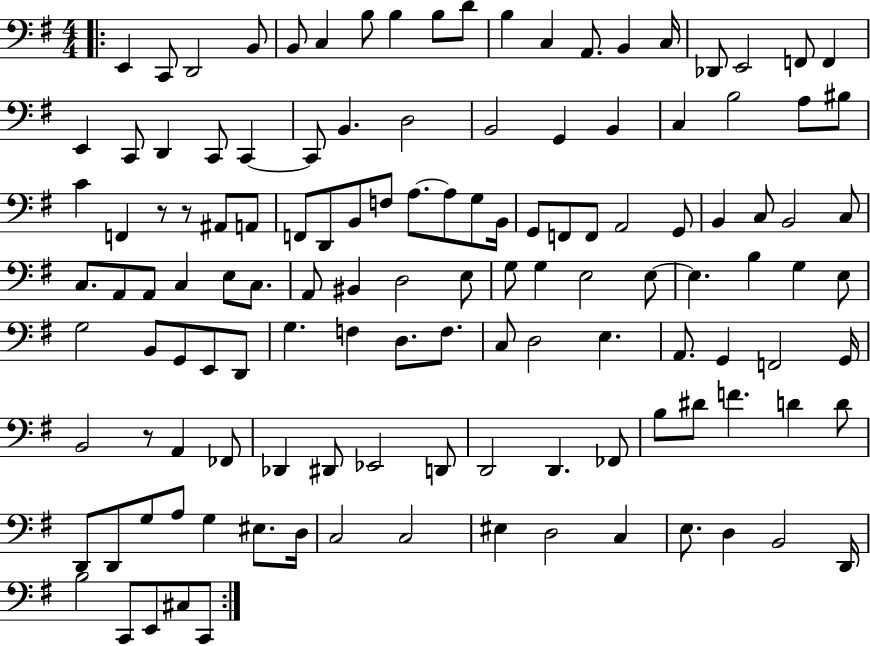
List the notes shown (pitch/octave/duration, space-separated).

E2/q C2/e D2/h B2/e B2/e C3/q B3/e B3/q B3/e D4/e B3/q C3/q A2/e. B2/q C3/s Db2/e E2/h F2/e F2/q E2/q C2/e D2/q C2/e C2/q C2/e B2/q. D3/h B2/h G2/q B2/q C3/q B3/h A3/e B#3/e C4/q F2/q R/e R/e A#2/e A2/e F2/e D2/e B2/e F3/e A3/e. A3/e G3/e B2/s G2/e F2/e F2/e A2/h G2/e B2/q C3/e B2/h C3/e C3/e. A2/e A2/e C3/q E3/e C3/e. A2/e B#2/q D3/h E3/e G3/e G3/q E3/h E3/e E3/q. B3/q G3/q E3/e G3/h B2/e G2/e E2/e D2/e G3/q. F3/q D3/e. F3/e. C3/e D3/h E3/q. A2/e. G2/q F2/h G2/s B2/h R/e A2/q Fb2/e Db2/q D#2/e Eb2/h D2/e D2/h D2/q. Fb2/e B3/e D#4/e F4/q. D4/q D4/e D2/e D2/e G3/e A3/e G3/q E#3/e. D3/s C3/h C3/h E#3/q D3/h C3/q E3/e. D3/q B2/h D2/s B3/h C2/e E2/e C#3/e C2/e